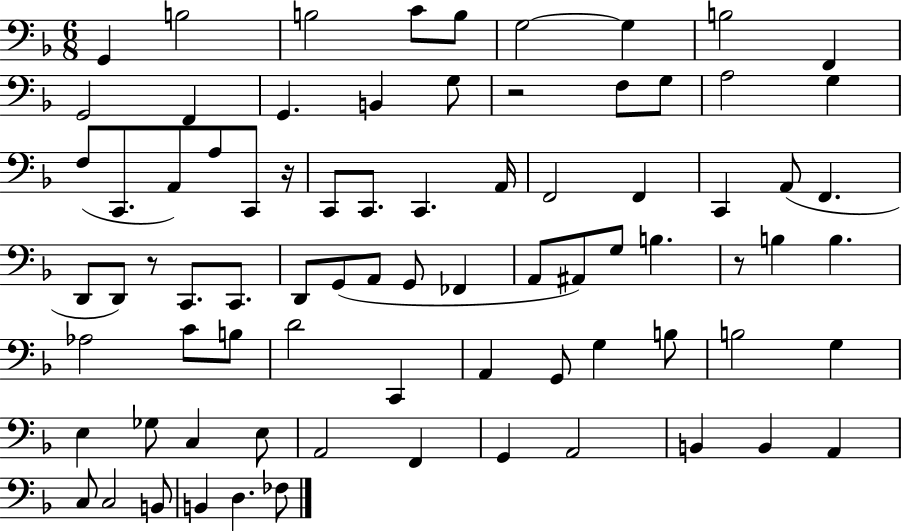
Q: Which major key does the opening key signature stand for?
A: F major